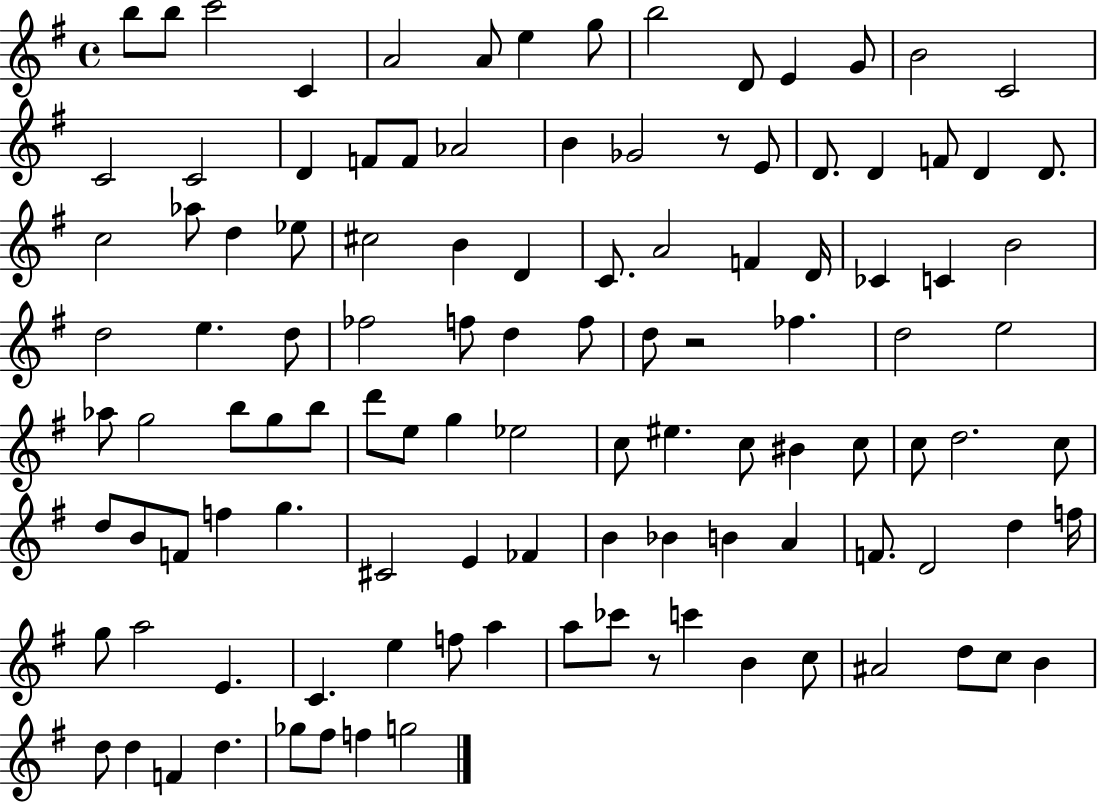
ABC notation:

X:1
T:
M:C
L:1/8
K:G
b b c'4 C2 | A4 A e2 g | b4 D E2 G | B4 C4 |
C4 C4 | D2 =F =F _A4 | B2 _G4 z E | D3/2 D2 =F D2 D3/2 |
c4 _a d2 _e | ^c4 B2 D2 | C3/2 A4 =F2 D/2 | _C2 =C2 B4 |
d4 e3 d | _f4 =f d2 =f | d z4 _f3 | d4 e4 |
_a g4 b g b | d' e g2 _e4 | c ^e3 c ^B2 c | c d6 c |
d B =F =f2 g3 | ^C4 E2 _F2 | B2 _B2 =B2 A2 | =F3/2 D4 d2 =f/2 |
g a4 E3 | C3 e2 =f a2 | a _c' z =c'2 B2 =c | ^A4 d c B2 |
d d2 =F2 d3 | _g f =f2 =g4 |]